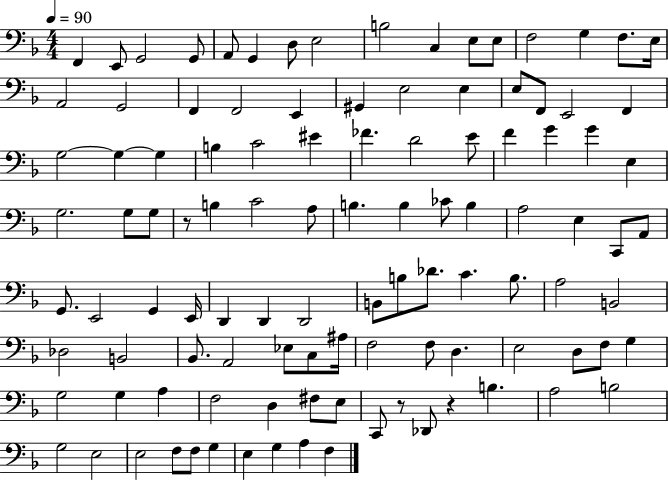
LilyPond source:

{
  \clef bass
  \numericTimeSignature
  \time 4/4
  \key f \major
  \tempo 4 = 90
  f,4 e,8 g,2 g,8 | a,8 g,4 d8 e2 | b2 c4 e8 e8 | f2 g4 f8. e16 | \break a,2 g,2 | f,4 f,2 e,4 | gis,4 e2 e4 | e8 f,8 e,2 f,4 | \break g2~ g4~ g4 | b4 c'2 eis'4 | fes'4. d'2 e'8 | f'4 g'4 g'4 e4 | \break g2. g8 g8 | r8 b4 c'2 a8 | b4. b4 ces'8 b4 | a2 e4 c,8 a,8 | \break g,8. e,2 g,4 e,16 | d,4 d,4 d,2 | b,8 b8 des'8. c'4. b8. | a2 b,2 | \break des2 b,2 | bes,8. a,2 ees8 c8 ais16 | f2 f8 d4. | e2 d8 f8 g4 | \break g2 g4 a4 | f2 d4 fis8 e8 | c,8 r8 des,8 r4 b4. | a2 b2 | \break g2 e2 | e2 f8 f8 g4 | e4 g4 a4 f4 | \bar "|."
}